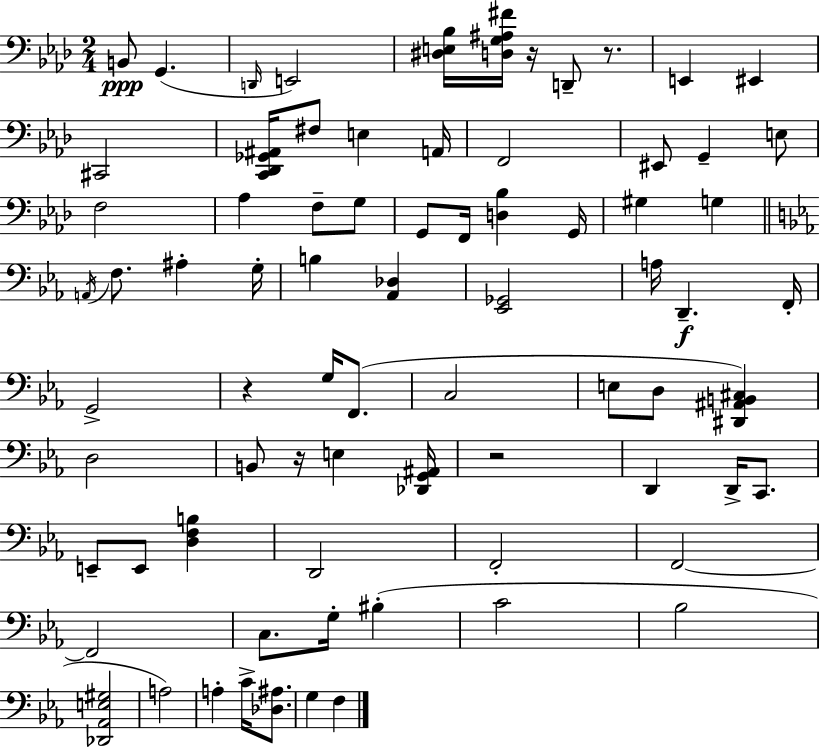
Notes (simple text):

B2/e G2/q. {D2/s} E2/h [D#3,E3,Bb3]/s [D3,G3,A#3,F#4]/s R/s D2/e R/e. E2/q E#2/q C#2/h [C2,Db2,Gb2,A#2]/s F#3/e E3/q A2/s F2/h E#2/e G2/q E3/e F3/h Ab3/q F3/e G3/e G2/e F2/s [D3,Bb3]/q G2/s G#3/q G3/q {A2/s} F3/e. A#3/q G3/s B3/q [Ab2,Db3]/q [Eb2,Gb2]/h A3/s D2/q. F2/s G2/h R/q G3/s F2/e. C3/h E3/e D3/e [D#2,A#2,B2,C#3]/q D3/h B2/e R/s E3/q [Db2,G2,A#2]/s R/h D2/q D2/s C2/e. E2/e E2/e [D3,F3,B3]/q D2/h F2/h F2/h F2/h C3/e. G3/s B#3/q C4/h Bb3/h [Db2,Ab2,E3,G#3]/h A3/h A3/q C4/s [Db3,A#3]/e. G3/q F3/q